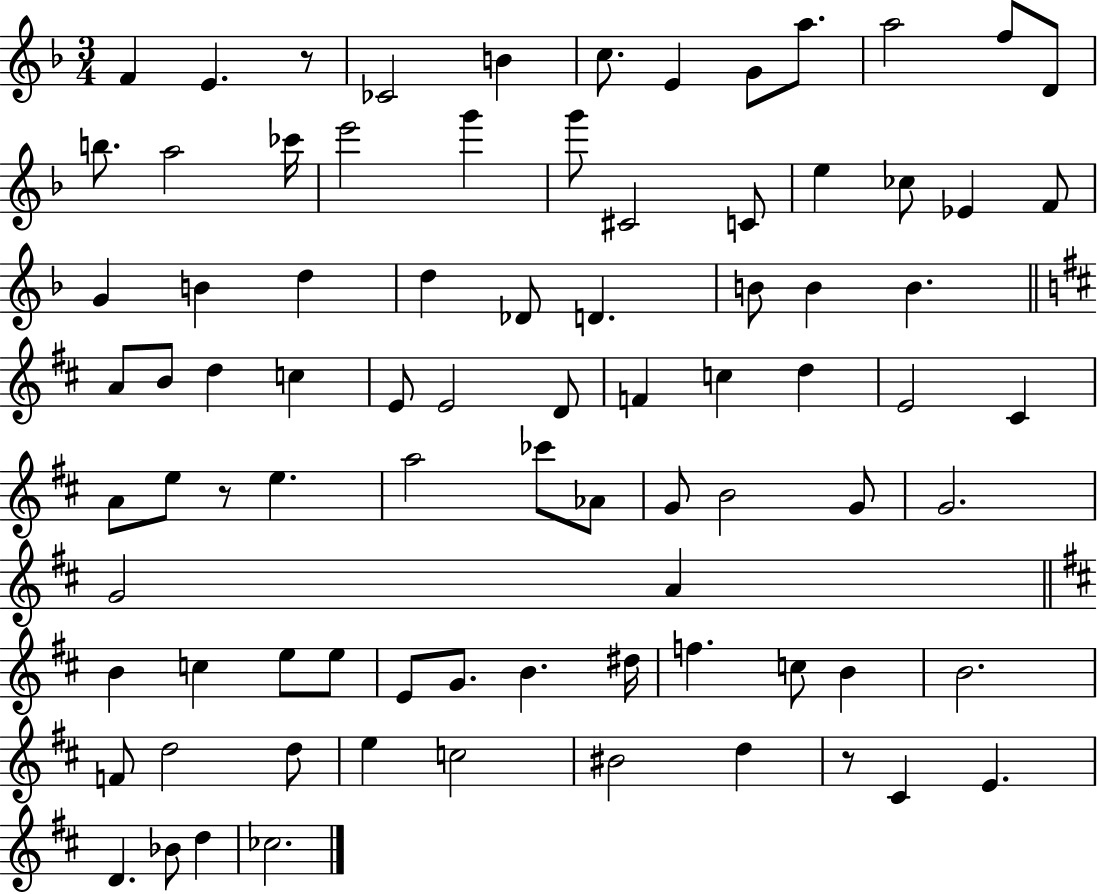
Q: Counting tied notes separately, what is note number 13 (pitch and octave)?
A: A5